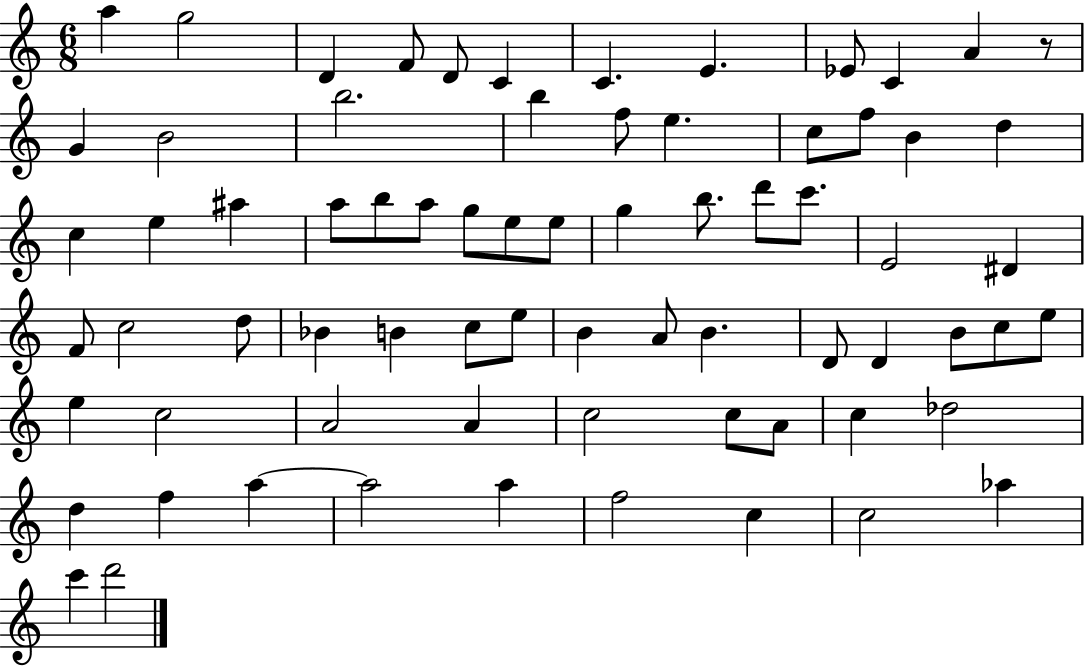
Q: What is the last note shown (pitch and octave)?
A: D6